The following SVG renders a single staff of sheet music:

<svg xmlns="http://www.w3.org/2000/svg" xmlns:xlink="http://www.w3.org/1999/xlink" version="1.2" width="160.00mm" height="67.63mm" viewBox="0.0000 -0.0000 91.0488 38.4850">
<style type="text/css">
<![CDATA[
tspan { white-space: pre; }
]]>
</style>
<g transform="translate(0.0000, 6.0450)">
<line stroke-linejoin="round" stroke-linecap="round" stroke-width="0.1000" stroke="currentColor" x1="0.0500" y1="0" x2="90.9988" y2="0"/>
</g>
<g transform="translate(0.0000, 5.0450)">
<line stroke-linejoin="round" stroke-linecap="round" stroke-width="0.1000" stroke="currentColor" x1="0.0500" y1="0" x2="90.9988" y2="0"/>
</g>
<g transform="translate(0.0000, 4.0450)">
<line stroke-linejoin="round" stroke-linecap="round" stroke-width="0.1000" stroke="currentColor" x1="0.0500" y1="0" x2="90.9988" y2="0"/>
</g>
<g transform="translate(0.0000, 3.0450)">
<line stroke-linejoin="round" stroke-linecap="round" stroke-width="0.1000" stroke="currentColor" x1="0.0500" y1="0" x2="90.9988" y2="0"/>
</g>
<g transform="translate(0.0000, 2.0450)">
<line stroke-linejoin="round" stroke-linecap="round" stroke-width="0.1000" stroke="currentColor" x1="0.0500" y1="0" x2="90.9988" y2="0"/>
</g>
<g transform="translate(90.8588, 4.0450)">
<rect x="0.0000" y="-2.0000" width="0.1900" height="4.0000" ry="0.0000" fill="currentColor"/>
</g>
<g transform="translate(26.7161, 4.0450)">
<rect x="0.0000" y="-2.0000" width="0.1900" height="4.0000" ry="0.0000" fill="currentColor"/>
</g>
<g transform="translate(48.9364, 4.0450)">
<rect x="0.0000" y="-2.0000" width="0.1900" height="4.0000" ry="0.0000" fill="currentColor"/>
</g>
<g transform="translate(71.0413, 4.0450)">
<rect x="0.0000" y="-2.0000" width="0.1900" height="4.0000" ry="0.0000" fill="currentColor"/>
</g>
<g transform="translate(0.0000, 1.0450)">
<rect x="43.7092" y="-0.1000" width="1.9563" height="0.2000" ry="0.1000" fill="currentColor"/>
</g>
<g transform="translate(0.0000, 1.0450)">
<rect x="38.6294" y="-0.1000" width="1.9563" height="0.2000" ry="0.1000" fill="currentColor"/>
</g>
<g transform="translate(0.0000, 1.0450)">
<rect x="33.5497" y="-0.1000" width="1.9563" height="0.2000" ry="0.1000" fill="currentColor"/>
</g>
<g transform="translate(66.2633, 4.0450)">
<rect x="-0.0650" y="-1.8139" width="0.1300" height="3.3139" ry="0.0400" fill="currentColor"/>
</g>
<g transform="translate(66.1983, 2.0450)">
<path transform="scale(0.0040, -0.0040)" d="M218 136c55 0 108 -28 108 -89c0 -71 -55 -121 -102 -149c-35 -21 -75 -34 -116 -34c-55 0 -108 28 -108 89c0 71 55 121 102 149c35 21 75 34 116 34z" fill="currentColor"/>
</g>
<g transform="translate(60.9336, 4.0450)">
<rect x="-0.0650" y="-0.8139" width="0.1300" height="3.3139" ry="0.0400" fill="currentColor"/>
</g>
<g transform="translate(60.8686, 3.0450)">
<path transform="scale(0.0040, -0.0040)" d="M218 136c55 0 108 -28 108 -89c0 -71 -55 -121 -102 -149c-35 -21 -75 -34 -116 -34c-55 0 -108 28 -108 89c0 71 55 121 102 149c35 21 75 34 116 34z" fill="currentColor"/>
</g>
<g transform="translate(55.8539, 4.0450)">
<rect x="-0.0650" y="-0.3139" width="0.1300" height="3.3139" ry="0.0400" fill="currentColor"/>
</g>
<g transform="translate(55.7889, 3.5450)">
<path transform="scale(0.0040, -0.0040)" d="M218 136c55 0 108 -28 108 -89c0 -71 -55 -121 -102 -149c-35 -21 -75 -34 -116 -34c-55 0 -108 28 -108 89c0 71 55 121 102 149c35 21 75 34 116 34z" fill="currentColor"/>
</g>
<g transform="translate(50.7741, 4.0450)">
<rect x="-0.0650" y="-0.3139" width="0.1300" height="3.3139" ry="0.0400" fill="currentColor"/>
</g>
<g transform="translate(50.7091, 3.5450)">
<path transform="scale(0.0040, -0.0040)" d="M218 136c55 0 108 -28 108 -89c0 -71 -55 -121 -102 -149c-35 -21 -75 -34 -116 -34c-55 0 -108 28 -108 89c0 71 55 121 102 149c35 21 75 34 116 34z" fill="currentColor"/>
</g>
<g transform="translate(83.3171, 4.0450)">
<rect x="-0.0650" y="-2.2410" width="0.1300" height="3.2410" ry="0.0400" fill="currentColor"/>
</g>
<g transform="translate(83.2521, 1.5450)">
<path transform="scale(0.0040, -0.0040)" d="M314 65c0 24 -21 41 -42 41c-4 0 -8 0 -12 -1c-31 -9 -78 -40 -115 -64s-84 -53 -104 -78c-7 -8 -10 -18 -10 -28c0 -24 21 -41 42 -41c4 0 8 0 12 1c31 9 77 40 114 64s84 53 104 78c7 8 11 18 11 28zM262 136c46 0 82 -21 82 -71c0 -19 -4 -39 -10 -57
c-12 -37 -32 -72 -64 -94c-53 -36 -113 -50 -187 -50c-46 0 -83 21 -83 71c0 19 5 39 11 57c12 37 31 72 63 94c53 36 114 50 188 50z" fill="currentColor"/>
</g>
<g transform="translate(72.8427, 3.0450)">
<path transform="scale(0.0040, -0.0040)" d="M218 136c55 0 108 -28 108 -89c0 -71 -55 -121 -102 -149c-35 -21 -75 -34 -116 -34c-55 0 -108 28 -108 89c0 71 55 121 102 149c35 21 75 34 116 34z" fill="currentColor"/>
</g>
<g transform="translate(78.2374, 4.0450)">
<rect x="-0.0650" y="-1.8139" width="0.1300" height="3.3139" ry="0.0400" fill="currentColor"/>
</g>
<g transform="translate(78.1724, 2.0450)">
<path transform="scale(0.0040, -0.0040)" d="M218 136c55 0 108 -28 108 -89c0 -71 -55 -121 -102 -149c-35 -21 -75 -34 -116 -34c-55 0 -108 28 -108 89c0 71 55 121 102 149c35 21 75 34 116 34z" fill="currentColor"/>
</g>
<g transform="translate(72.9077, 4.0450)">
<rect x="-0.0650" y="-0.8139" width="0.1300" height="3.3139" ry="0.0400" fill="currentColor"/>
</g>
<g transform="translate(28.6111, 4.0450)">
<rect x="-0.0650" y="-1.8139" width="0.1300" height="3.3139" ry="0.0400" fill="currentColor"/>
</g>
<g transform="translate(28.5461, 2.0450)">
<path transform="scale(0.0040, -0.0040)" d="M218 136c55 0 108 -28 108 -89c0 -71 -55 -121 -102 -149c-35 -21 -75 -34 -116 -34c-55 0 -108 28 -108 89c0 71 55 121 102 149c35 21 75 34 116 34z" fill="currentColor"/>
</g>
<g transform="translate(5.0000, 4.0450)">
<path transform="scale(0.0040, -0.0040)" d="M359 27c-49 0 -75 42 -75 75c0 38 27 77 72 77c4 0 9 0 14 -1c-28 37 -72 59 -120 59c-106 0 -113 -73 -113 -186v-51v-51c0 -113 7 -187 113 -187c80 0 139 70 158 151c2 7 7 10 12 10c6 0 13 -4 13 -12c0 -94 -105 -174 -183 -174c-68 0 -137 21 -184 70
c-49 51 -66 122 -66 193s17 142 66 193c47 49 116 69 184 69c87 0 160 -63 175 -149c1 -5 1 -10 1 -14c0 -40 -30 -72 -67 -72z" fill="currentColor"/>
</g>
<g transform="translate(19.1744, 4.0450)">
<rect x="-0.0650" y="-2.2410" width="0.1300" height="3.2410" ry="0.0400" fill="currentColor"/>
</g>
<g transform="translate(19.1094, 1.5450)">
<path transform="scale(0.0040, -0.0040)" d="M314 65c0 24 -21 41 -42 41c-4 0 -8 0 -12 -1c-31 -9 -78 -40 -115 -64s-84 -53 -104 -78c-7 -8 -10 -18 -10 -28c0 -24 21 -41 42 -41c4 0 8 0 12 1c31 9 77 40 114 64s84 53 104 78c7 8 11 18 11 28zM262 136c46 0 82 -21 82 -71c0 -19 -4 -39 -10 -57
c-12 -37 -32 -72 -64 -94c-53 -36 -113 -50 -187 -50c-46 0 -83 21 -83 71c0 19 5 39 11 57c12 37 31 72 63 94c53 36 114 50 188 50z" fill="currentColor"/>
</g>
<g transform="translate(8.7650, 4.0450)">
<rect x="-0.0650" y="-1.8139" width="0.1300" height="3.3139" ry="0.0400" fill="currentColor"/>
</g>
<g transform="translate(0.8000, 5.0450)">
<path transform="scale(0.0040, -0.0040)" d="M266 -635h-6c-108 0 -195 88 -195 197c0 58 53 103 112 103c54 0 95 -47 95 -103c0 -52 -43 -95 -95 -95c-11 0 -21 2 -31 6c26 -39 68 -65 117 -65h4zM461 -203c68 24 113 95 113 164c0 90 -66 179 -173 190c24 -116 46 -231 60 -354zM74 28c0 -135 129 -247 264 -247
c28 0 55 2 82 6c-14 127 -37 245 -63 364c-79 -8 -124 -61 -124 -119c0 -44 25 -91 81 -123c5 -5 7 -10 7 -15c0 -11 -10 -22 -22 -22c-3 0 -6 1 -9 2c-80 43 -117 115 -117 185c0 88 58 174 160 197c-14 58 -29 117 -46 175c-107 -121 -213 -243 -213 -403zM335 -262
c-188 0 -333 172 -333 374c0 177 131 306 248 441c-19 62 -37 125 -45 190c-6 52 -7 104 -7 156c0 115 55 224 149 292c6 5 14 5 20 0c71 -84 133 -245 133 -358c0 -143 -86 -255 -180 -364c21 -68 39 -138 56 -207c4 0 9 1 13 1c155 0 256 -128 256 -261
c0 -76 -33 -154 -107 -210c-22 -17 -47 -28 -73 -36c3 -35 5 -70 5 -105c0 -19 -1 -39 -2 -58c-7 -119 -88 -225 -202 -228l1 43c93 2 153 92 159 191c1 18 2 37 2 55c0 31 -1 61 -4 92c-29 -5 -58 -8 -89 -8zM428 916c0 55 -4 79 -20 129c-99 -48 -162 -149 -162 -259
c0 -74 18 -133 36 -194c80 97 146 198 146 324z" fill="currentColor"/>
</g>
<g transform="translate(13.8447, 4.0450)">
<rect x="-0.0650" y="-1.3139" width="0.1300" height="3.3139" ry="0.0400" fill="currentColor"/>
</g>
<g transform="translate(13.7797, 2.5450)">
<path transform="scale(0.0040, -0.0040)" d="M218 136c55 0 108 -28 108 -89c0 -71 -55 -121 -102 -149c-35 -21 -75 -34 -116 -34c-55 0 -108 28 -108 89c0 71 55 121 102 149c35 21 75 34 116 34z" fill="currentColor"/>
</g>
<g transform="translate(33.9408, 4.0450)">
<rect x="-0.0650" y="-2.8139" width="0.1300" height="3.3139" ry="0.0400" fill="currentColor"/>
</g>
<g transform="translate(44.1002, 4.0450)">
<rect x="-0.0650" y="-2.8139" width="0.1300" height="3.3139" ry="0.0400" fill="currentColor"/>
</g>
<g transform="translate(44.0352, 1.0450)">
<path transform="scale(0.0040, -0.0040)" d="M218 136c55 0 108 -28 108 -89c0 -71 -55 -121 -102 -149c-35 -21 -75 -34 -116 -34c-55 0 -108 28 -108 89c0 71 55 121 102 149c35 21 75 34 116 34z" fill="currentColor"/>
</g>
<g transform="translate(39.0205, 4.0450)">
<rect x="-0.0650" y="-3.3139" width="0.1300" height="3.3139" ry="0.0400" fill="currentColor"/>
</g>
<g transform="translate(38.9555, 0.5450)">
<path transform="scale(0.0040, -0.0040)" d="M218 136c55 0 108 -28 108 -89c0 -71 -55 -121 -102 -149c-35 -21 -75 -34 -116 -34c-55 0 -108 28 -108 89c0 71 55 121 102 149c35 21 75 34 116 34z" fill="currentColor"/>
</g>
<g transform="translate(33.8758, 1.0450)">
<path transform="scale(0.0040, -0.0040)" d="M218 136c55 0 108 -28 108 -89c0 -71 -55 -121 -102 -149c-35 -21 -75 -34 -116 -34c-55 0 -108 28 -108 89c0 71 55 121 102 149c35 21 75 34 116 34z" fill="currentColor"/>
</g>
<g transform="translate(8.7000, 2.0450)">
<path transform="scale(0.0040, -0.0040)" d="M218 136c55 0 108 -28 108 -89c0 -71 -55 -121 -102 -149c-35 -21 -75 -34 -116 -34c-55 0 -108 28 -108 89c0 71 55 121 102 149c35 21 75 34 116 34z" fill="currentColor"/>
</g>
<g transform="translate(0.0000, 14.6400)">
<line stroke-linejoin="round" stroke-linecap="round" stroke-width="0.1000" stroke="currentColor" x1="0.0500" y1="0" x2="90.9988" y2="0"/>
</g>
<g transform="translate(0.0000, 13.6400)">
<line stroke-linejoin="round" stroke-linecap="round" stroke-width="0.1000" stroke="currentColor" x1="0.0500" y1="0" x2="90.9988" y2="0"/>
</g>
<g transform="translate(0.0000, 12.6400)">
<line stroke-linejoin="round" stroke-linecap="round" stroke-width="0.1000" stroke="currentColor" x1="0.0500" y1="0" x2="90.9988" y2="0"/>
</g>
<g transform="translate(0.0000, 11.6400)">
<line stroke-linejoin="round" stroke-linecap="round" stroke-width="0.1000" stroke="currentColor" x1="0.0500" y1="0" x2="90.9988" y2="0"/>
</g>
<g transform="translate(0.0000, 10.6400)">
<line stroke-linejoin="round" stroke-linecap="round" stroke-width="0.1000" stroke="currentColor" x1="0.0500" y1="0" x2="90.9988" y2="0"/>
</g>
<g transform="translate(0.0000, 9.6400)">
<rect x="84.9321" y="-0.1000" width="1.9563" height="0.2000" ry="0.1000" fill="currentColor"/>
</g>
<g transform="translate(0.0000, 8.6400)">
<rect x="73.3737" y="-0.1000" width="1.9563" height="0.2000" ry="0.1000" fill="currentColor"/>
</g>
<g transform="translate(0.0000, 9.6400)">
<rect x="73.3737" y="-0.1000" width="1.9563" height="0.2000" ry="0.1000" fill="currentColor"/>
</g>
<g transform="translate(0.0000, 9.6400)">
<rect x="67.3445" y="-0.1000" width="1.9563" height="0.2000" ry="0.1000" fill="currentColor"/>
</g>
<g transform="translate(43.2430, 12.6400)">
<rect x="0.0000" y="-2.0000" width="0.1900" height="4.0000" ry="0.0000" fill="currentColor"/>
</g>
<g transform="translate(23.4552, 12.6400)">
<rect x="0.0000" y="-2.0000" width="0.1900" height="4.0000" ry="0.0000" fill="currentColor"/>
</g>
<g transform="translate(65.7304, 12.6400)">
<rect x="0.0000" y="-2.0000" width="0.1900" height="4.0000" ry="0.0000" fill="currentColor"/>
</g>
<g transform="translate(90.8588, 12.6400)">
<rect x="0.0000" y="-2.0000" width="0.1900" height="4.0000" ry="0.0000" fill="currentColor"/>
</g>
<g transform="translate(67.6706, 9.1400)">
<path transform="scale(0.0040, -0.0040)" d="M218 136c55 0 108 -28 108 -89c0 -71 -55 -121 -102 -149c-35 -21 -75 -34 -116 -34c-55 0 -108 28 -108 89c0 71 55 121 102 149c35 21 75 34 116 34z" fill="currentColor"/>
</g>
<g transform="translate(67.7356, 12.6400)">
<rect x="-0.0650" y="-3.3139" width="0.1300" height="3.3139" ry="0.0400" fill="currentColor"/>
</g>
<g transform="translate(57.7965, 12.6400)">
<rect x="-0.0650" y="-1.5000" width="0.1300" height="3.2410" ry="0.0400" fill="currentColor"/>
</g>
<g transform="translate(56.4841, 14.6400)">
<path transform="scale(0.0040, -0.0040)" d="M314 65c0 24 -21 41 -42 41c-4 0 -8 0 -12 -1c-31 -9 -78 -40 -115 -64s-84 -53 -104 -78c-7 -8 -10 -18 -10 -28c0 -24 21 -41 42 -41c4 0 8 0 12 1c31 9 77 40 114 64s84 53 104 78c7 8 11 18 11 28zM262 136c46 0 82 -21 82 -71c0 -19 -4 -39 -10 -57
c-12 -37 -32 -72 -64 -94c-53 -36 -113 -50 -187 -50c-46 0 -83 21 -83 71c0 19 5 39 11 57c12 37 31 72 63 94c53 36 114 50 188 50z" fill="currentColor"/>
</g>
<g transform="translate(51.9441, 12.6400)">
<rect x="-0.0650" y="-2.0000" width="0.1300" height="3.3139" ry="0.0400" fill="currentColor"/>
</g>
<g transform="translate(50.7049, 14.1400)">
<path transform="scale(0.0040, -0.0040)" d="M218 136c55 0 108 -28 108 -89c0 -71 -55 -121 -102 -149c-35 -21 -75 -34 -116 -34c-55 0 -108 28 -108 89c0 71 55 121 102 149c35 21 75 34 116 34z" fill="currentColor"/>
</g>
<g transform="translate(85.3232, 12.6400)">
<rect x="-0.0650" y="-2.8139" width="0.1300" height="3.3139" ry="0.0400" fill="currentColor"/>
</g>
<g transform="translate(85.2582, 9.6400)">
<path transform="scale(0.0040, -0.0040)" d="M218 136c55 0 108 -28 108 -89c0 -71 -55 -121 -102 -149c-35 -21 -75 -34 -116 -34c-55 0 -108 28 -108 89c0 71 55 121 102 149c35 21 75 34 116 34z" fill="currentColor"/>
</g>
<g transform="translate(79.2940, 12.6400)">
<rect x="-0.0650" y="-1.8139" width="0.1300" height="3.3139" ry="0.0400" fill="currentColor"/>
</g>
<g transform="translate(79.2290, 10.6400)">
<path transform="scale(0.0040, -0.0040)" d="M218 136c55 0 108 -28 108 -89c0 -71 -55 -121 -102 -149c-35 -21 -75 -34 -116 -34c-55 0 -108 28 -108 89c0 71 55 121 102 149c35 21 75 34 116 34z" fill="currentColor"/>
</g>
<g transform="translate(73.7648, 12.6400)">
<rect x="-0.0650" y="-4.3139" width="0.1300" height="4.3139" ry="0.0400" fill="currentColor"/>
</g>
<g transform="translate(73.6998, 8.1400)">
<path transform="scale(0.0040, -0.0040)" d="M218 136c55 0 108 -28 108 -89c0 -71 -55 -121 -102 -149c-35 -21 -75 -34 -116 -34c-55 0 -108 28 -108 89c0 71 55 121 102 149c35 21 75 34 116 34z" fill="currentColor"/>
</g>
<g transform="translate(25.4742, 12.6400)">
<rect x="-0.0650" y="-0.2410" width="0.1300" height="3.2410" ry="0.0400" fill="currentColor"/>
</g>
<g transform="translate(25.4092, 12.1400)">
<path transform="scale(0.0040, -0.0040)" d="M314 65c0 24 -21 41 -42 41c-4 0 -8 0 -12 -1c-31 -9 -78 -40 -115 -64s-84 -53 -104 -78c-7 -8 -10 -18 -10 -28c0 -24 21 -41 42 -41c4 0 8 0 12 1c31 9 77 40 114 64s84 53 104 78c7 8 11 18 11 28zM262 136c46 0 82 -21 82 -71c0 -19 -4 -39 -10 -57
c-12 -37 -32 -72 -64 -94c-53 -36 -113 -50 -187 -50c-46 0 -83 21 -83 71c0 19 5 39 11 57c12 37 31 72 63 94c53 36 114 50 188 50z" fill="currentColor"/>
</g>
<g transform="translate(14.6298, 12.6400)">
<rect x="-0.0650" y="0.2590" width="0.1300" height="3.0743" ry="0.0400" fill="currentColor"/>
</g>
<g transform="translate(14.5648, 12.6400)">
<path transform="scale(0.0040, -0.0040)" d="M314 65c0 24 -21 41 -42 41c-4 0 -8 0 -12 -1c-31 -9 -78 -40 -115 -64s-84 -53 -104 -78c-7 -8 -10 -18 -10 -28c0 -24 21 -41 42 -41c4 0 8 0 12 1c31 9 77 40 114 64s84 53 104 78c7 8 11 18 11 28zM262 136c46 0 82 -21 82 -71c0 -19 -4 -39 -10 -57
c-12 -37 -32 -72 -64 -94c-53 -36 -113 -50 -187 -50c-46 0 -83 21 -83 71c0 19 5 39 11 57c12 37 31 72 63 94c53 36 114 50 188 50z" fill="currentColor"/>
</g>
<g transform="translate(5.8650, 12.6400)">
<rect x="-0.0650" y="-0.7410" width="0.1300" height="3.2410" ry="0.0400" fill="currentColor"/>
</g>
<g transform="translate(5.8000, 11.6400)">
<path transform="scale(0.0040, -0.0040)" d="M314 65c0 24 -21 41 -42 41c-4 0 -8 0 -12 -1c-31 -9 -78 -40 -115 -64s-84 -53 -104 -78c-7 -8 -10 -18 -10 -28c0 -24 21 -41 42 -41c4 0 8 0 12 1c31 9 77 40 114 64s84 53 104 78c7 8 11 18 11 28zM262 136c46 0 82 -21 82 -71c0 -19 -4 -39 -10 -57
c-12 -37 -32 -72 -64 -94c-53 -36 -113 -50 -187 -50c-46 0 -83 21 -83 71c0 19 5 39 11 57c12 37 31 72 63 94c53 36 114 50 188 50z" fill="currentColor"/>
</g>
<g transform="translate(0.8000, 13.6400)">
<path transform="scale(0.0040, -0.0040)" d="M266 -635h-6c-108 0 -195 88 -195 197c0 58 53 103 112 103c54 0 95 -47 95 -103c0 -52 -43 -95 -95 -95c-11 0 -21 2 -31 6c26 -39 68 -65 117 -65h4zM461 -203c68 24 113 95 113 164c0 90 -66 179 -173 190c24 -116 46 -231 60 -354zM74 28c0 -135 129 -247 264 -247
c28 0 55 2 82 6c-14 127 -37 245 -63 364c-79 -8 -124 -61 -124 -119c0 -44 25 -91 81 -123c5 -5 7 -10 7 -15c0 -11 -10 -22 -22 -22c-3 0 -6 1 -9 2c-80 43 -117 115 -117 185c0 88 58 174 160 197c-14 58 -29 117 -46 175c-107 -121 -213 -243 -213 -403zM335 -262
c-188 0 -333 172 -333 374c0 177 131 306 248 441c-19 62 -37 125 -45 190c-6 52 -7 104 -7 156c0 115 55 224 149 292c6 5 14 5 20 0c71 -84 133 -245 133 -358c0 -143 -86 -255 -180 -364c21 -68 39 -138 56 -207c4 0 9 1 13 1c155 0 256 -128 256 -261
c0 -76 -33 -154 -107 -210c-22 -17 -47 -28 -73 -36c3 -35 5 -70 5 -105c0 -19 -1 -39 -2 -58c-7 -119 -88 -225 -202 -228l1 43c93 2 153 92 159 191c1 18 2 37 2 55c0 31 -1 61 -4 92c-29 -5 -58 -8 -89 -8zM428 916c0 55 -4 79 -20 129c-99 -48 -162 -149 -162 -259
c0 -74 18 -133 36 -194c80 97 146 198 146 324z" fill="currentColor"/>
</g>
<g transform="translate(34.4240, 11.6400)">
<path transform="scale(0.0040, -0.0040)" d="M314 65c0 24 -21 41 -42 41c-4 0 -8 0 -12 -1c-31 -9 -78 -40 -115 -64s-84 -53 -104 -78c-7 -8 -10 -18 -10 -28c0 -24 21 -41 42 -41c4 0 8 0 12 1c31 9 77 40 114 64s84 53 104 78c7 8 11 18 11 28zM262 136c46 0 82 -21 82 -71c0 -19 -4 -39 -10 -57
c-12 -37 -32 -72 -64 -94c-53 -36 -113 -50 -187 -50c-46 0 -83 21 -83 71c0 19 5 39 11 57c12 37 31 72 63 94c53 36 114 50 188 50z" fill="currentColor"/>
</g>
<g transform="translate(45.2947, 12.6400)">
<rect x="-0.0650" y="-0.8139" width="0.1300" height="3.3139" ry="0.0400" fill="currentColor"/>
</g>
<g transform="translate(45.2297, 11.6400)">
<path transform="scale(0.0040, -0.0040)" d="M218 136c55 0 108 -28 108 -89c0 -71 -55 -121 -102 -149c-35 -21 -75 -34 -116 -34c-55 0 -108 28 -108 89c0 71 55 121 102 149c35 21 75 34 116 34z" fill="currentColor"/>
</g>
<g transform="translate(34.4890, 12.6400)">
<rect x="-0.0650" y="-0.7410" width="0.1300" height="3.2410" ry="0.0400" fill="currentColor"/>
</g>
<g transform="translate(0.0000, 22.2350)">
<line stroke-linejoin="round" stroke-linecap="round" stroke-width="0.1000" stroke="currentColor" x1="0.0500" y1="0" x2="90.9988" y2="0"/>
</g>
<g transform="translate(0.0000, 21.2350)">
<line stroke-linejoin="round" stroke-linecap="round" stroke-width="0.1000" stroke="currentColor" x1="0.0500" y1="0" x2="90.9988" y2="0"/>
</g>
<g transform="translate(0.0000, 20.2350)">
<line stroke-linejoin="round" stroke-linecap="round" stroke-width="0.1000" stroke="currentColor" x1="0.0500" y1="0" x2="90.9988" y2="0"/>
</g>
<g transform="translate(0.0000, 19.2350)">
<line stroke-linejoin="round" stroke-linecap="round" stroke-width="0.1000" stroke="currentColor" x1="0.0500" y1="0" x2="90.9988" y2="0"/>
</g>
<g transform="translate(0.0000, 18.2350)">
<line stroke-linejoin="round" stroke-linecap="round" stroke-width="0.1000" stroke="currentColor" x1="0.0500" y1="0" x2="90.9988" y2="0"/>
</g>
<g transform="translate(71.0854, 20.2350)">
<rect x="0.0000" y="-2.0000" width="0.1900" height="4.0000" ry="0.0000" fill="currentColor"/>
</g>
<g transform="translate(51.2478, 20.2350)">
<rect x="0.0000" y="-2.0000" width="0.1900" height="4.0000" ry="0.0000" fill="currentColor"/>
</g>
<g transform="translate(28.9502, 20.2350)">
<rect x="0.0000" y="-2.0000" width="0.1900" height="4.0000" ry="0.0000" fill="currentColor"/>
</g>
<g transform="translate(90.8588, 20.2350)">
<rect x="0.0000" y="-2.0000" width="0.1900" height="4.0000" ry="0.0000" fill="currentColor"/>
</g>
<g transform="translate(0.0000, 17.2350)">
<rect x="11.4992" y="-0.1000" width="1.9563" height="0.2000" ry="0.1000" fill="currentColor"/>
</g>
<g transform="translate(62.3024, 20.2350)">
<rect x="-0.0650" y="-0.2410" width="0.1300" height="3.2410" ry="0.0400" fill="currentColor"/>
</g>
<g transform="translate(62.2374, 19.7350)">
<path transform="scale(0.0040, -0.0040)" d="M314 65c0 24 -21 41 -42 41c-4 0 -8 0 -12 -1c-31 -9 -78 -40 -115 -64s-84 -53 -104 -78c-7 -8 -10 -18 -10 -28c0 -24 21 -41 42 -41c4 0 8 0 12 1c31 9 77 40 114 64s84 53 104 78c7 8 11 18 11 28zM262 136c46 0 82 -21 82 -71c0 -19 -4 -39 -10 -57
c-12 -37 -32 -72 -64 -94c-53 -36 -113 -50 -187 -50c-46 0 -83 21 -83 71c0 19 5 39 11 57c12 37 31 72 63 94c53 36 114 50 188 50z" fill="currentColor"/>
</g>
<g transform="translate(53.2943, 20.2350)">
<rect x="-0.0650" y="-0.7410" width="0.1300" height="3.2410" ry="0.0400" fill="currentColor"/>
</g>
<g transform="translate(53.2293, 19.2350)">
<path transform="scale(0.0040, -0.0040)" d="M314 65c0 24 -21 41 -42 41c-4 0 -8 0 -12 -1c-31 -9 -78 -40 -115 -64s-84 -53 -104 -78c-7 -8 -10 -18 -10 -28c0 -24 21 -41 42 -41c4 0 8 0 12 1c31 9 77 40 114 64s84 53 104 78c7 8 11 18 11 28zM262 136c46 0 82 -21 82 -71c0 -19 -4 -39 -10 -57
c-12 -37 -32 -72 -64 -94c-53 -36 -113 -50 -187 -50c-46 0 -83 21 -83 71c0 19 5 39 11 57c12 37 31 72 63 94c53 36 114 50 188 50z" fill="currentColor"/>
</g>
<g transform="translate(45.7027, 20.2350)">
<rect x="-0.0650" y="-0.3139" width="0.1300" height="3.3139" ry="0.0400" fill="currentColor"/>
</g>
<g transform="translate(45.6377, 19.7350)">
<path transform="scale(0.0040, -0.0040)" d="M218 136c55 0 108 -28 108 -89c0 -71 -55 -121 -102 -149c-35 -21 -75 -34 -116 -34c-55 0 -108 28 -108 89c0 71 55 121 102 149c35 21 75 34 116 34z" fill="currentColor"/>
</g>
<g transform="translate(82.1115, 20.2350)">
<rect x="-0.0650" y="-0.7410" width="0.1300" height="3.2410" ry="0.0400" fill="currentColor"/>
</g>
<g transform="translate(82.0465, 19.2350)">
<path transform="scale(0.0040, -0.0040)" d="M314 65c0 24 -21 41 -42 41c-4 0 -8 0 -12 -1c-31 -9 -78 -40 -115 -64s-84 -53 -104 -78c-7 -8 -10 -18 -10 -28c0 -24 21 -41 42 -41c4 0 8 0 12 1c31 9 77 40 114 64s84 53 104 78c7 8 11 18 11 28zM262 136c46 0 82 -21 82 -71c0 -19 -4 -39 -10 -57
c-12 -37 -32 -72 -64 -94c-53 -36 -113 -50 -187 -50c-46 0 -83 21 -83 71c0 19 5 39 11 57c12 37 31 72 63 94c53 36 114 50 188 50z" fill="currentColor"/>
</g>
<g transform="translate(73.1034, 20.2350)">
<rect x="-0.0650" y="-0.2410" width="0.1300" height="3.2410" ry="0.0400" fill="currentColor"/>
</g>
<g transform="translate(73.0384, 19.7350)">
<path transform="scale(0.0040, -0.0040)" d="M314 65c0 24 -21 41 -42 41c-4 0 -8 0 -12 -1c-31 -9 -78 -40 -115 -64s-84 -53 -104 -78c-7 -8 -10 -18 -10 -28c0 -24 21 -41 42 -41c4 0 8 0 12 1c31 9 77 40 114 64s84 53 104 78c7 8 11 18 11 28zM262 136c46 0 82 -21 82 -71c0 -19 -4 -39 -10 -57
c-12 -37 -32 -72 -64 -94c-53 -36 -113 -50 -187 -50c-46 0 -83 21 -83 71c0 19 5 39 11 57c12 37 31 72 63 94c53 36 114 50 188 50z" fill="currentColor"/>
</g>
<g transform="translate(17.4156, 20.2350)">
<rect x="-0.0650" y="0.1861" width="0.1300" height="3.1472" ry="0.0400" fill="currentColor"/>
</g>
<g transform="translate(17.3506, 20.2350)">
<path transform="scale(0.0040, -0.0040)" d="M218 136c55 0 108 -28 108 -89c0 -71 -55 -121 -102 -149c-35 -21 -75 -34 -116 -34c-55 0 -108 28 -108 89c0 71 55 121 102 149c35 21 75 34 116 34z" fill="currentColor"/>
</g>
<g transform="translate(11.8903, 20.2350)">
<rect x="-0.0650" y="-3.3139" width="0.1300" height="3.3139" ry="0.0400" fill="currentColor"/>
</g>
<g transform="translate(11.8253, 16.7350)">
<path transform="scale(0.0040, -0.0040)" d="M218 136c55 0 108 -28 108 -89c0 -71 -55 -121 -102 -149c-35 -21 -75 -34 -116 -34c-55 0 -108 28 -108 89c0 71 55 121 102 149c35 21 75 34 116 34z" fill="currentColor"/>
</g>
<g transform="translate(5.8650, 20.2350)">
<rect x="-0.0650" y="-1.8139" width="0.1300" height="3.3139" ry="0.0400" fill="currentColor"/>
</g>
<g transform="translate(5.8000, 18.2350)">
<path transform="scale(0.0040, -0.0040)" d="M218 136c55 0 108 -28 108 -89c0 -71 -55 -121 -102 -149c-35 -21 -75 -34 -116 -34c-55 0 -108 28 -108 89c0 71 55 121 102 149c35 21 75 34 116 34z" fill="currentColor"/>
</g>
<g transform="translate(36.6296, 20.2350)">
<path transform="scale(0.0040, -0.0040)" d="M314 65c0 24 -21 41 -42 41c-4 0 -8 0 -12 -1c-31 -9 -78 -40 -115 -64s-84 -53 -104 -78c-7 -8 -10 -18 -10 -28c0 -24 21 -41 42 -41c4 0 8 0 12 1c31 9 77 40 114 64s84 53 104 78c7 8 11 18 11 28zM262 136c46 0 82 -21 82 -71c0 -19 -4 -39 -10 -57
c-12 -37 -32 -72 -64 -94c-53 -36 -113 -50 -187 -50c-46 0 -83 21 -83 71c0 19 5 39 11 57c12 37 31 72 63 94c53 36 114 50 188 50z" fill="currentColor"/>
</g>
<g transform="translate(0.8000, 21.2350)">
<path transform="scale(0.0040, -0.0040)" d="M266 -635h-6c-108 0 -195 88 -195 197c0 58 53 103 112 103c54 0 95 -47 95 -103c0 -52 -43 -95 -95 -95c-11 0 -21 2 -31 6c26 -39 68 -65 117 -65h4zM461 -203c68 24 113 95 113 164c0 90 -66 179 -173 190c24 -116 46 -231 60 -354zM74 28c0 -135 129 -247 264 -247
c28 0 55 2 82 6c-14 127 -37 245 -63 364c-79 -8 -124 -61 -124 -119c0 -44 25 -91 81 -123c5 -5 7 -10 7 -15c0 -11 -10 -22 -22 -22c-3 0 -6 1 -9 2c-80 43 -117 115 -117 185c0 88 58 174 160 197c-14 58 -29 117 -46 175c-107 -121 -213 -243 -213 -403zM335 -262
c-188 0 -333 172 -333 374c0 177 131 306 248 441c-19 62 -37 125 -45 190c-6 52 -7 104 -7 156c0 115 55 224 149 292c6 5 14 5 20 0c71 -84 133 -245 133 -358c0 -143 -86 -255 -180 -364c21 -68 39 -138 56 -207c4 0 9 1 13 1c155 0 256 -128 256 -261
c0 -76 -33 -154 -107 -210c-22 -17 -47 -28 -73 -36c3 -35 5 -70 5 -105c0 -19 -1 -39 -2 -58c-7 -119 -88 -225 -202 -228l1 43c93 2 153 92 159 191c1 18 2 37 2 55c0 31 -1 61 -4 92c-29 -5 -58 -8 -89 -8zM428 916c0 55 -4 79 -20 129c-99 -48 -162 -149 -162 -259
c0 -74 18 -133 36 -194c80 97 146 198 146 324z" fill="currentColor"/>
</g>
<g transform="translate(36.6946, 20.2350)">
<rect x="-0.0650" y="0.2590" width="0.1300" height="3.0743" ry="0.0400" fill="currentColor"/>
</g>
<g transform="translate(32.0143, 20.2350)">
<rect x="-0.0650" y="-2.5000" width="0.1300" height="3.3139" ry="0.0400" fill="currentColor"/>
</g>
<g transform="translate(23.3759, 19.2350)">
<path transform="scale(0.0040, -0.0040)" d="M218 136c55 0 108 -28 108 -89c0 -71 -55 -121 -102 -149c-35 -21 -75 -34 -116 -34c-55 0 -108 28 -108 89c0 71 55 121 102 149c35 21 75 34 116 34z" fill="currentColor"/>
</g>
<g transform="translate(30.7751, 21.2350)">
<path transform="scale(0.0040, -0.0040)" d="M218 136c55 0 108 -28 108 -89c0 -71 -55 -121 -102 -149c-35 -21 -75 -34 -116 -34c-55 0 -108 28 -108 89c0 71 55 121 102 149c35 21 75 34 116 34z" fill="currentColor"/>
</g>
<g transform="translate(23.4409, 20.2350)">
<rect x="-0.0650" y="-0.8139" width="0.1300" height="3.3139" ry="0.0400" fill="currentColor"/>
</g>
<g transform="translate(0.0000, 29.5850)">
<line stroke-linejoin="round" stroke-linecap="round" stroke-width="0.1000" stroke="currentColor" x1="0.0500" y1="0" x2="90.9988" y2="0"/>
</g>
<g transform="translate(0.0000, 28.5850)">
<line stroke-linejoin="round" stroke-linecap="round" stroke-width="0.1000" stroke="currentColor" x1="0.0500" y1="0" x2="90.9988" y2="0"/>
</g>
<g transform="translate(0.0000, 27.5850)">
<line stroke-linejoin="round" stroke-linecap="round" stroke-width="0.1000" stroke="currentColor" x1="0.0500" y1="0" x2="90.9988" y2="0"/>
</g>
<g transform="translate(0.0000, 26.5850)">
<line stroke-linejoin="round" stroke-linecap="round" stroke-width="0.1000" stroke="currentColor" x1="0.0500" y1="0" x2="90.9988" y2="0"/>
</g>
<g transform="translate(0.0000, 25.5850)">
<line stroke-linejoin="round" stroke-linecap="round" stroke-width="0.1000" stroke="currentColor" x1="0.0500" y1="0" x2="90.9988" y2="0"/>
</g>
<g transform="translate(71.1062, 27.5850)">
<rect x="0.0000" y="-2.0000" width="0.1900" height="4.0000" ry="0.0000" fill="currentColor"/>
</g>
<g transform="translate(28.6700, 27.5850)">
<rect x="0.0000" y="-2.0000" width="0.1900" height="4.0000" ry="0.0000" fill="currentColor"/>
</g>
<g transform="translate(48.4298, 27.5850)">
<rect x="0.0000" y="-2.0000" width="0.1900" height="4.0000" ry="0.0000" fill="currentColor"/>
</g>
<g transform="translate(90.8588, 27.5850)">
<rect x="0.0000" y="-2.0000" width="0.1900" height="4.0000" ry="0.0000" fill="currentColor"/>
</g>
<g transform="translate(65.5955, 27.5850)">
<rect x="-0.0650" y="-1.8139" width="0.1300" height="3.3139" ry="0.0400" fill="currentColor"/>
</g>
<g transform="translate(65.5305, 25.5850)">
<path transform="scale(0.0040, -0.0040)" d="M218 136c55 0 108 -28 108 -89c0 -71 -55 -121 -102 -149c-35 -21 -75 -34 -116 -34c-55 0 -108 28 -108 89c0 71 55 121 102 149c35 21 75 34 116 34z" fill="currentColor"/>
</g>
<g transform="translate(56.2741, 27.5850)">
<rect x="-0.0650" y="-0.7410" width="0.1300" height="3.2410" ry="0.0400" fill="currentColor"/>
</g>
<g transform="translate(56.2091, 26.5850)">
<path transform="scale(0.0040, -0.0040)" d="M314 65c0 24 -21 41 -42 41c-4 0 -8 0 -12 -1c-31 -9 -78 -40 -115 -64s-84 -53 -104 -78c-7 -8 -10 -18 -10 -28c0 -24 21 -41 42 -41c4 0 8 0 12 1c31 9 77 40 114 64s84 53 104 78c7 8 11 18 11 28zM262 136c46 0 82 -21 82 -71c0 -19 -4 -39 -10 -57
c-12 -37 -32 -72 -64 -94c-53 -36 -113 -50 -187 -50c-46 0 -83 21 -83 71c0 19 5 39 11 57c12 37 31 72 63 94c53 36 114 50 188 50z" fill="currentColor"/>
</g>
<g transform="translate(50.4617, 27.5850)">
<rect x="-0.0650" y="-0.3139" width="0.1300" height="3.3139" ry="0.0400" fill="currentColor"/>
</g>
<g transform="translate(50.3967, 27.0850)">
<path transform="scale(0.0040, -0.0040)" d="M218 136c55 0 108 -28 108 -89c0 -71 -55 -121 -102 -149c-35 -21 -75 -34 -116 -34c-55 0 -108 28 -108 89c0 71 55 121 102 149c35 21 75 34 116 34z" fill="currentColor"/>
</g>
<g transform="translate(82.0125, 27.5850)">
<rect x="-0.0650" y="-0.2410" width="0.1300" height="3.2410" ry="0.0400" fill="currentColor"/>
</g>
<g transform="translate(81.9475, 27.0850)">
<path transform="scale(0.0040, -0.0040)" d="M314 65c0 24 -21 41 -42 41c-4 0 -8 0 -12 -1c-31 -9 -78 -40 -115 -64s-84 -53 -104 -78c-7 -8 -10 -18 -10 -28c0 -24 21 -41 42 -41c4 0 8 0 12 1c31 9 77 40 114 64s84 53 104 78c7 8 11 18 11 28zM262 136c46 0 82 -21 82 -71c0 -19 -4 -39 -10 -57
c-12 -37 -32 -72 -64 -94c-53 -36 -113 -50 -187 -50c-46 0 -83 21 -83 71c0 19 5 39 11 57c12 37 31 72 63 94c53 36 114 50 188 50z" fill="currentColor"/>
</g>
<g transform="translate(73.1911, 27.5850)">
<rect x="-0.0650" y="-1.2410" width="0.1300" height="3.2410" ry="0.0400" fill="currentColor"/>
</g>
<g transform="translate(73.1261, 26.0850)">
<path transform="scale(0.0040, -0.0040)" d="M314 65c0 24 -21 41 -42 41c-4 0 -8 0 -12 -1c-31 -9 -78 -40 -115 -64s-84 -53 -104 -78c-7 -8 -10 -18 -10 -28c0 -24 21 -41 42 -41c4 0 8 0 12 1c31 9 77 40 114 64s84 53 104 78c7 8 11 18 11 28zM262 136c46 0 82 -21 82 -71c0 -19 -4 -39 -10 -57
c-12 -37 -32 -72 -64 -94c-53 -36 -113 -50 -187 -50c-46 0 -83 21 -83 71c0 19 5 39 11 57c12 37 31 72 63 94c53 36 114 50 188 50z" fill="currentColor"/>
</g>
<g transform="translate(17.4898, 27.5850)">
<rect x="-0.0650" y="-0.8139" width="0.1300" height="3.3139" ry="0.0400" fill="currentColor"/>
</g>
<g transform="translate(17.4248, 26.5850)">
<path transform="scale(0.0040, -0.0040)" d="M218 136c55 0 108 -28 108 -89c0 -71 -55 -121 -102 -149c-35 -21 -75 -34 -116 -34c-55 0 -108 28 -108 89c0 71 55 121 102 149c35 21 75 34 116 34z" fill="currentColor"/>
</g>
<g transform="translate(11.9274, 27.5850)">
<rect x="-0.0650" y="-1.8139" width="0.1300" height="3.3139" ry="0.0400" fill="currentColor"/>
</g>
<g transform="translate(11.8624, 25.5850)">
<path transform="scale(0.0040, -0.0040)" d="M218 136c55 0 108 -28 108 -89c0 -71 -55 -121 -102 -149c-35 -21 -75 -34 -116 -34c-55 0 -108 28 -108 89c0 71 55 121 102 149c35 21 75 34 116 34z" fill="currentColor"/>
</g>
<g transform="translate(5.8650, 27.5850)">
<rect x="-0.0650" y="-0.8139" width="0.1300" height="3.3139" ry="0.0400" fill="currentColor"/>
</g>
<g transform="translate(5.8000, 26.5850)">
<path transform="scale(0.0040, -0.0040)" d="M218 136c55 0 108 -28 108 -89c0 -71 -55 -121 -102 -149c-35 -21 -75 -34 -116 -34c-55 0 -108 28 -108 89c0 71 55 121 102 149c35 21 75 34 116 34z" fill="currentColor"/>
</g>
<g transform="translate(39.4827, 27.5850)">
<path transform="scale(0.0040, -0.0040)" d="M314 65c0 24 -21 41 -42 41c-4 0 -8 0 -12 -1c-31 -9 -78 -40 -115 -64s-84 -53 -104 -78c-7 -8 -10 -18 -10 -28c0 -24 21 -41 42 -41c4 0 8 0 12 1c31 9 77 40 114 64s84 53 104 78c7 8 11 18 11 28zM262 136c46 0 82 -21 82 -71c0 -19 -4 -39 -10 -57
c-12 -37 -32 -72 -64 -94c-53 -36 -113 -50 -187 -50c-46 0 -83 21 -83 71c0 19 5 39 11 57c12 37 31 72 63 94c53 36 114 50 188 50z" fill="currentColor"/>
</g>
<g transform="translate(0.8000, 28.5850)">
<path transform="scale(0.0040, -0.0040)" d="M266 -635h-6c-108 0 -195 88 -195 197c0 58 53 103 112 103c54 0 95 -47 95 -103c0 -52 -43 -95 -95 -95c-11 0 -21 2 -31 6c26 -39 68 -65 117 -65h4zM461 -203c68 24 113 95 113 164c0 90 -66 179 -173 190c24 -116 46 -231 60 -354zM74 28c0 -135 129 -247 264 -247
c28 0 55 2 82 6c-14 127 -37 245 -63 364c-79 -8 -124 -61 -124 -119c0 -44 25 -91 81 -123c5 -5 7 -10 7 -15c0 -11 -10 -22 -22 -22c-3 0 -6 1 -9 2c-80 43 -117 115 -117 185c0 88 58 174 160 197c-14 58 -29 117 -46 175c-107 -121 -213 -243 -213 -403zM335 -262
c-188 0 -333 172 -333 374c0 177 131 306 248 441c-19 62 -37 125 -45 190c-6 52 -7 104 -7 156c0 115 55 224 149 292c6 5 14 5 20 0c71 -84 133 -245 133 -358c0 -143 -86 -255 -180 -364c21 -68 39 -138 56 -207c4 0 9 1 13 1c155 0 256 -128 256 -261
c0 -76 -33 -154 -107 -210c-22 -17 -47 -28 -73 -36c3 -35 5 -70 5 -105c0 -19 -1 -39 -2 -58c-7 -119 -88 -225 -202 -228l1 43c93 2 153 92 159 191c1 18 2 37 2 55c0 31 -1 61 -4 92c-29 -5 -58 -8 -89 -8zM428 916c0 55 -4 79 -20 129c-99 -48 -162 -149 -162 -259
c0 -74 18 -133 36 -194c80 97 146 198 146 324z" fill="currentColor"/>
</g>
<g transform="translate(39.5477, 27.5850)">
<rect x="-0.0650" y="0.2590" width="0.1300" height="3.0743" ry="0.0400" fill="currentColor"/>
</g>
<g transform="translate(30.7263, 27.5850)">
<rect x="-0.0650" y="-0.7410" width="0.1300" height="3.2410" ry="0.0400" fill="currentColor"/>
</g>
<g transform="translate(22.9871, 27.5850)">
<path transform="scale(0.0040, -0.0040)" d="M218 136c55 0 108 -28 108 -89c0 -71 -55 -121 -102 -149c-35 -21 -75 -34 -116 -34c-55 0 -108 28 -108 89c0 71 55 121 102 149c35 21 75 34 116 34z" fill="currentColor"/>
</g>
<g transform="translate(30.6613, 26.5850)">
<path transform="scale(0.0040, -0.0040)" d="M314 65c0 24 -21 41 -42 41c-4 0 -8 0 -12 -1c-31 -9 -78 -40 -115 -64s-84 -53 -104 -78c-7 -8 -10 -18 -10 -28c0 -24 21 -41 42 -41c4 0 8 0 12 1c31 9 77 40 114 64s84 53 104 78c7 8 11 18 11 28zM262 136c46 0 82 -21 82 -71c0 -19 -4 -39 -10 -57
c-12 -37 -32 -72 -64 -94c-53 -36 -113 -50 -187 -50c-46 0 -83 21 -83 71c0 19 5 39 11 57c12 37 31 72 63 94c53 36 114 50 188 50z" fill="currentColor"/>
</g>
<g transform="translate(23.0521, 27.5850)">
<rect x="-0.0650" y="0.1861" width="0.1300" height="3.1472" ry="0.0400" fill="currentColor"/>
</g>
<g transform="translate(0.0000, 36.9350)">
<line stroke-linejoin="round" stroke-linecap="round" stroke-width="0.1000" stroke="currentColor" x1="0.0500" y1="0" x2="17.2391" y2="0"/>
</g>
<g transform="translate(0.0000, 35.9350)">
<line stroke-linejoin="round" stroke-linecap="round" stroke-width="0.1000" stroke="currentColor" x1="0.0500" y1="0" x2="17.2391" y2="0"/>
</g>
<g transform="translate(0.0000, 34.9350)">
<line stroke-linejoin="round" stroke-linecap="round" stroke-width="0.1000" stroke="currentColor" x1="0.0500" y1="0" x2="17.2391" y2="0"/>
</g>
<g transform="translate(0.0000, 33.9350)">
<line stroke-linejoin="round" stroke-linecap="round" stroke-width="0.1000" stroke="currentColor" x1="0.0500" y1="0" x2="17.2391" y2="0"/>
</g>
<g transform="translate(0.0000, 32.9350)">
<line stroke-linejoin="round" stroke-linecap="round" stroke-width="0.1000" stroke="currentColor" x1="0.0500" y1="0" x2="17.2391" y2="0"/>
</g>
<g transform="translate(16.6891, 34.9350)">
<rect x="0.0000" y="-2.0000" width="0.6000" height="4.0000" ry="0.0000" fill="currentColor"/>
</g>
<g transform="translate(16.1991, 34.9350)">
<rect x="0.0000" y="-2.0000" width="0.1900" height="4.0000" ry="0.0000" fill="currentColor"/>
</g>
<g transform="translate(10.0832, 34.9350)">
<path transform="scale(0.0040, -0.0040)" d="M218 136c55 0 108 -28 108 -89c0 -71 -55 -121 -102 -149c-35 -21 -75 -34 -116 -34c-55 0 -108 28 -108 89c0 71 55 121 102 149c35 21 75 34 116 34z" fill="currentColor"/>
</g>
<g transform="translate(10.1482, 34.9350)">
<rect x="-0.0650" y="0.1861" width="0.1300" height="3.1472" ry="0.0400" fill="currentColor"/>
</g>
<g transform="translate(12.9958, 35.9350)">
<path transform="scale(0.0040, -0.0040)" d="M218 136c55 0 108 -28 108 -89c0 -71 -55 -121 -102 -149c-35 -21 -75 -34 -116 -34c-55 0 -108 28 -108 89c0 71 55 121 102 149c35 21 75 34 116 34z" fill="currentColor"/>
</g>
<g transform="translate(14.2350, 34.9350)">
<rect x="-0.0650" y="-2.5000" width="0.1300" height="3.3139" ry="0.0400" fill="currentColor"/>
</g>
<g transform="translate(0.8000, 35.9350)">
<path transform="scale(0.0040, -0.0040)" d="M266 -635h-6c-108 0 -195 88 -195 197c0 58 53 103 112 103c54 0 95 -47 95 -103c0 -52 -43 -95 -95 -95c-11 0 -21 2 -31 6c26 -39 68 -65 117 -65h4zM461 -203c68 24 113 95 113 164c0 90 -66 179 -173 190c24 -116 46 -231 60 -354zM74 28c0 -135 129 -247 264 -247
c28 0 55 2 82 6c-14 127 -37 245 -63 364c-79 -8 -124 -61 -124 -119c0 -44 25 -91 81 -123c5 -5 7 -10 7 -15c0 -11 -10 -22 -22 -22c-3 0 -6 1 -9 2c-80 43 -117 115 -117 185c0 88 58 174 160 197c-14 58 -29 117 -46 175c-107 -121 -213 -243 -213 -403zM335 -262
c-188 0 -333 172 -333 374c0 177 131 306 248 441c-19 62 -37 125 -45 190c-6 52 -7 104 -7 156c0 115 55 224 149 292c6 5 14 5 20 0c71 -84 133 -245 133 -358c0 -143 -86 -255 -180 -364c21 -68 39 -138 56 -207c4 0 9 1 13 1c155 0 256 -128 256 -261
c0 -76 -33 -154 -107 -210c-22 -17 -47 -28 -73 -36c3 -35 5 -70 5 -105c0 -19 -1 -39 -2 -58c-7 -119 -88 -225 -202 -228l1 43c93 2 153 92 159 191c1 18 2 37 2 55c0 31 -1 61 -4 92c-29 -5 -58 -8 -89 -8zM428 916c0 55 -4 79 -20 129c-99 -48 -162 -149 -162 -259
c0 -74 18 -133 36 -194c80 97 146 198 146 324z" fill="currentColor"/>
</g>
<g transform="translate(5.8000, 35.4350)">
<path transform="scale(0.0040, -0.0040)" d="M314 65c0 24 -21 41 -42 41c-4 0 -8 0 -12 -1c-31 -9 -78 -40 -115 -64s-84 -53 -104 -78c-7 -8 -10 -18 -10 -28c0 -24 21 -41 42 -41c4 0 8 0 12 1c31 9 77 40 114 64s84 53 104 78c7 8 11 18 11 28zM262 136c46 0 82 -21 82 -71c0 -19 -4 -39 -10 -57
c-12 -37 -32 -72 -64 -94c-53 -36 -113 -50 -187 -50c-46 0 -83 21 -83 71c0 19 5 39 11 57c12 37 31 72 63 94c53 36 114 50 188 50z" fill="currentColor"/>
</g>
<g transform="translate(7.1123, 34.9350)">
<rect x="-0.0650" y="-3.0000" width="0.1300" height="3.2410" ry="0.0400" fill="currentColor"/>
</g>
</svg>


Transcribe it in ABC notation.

X:1
T:
M:C
L:1/8
K:C
f2 e2 g4 | f2 a2 b2 a2 | c2 c2 d2 f2 | d2 f2 g4 |
d4 B4 | c4 d4 | d2 F2 E4 | b2 d'2 f2 a2 |
f2 b2 B2 d2 | G2 B4 c2 | d4 c4 | c4 d4 |
d2 f2 d2 B2 | d4 B4 | c2 d4 f2 | e4 c4 |
A4 B2 G2 |]